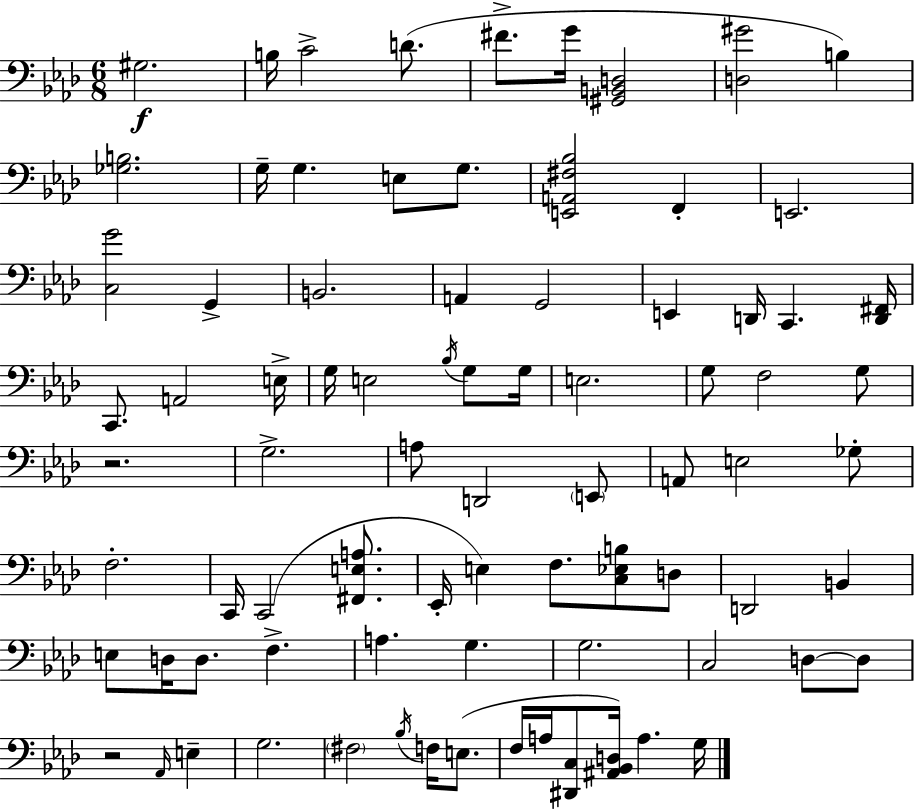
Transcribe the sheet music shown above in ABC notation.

X:1
T:
M:6/8
L:1/8
K:Ab clef=bass
!f!^G,6 | =B,/2 !accent!C4 (=D3/2 | !accent!^F3/2 G/2 [^G,,=B,,=D,]4 | [=D,^G]4 =B,2) |
[_G,=B,]6 | !tenuto!G,/2 G,3 =E, G,3/2 | [=E,,=A,,^F,B,]4 .=F,,2 | =E,,6 |
[C,G]4 !accent!G,,2 | =B,,6 | =A,,2 G,,4 | =E,,2 =D,,/2 C,,3 [=D,,^F,,]/2 |
C,,3/2 =A,,4 !accent!=E,/2 | G,/2 =E,4 {/B,/2} G, G,/2 | =E,6 | G, F,4 G, |
z6 | !accent!G,6 | =A, =D,,4 =E,, | =A,, =E,4 ._G, |
.F,6 | C,,/2 (C,,4 [^F,,=E,=A,]3/2 | .E,,/2 =E,2) F,3/2 [C,_E,=B,] =D, | =D,,4 =B,,2 |
=E, =D,/2 =D,3/2 !accent!F,3 | =A,3 G,3 | G,6 | C,4 =D,- =D, |
z4 {A,,/2} !tenuto!=E,2 | G,6 | ^F,4 {/B,/2} =F,/2 (=E,3/2 | F,/2 =A,/2 [^D,,C,] [^A,,B,,=D,]/2) =A,3 G,/2 |]